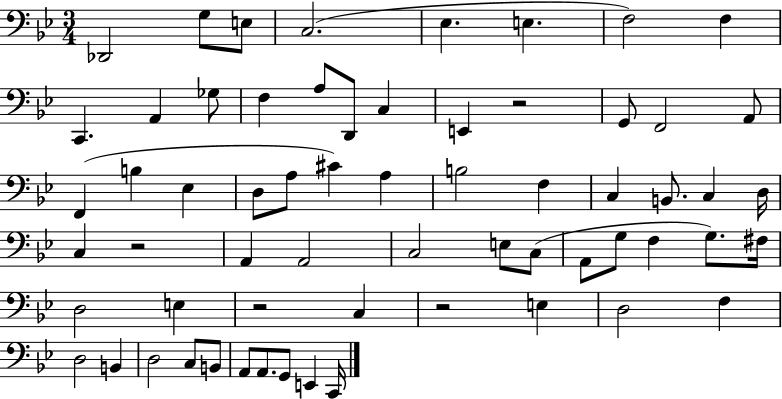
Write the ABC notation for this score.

X:1
T:
M:3/4
L:1/8
K:Bb clef=bass
_D,,4 G, =E, | (C,6 | E,3 =E,3 | F,4) F,2 |
C,,3 A,,2 _G, | F,2 A, D,, C,2 | =E,,2 z4 | G,, F,,4 A,, |
(F,,2 =B,2 E,2 | D, A, ^C2) A,2 | =B,4 F,2 | C,2 =B,,3/2 C,2 D,/2 |
C,2 z4 | A,,2 A,,4 | C,4 =E, (C, | A,, G, F,2 G,3/2) ^F,/2 |
D,4 =E,2 | z4 C,2 | z4 =E,2 | D,4 F,2 |
D,4 =B,,2 | D,4 C, =B,, | A,, A,,3/2 G,, =E,,2 C,,/2 |]